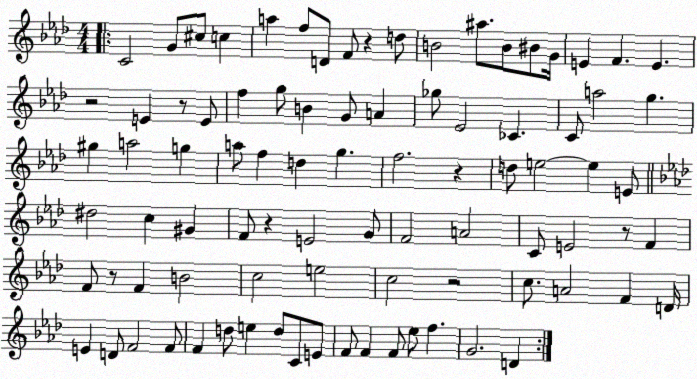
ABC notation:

X:1
T:
M:4/4
L:1/8
K:Ab
|: C4 G ^c =c2 | =a2 f =D F z2 =d | =B4 ^a3/2 =B ^B G/2 | =E2 F3 =E3 |
z4 =E2 z =E | f2 g =B2 G =A2 | _g E4 _C3 | C =a4 g3 |
^g2 =a4 =g2 | =a f2 =d2 g3 | f6 z2 | =d =e4- =e2 =E ||
K:Ab
^d4 c2 ^G2 | F z2 =E4 G | F4 =A4 | C =E4 z F2 |
F z F2 =B4 | c4 =e4 | c4 z4 | c3/2 =A4 F2 =D/2 |
=E2 =D F4 F | F2 =d =e2 =d C =E | F F2 F e f3 | G6 =D2 :|